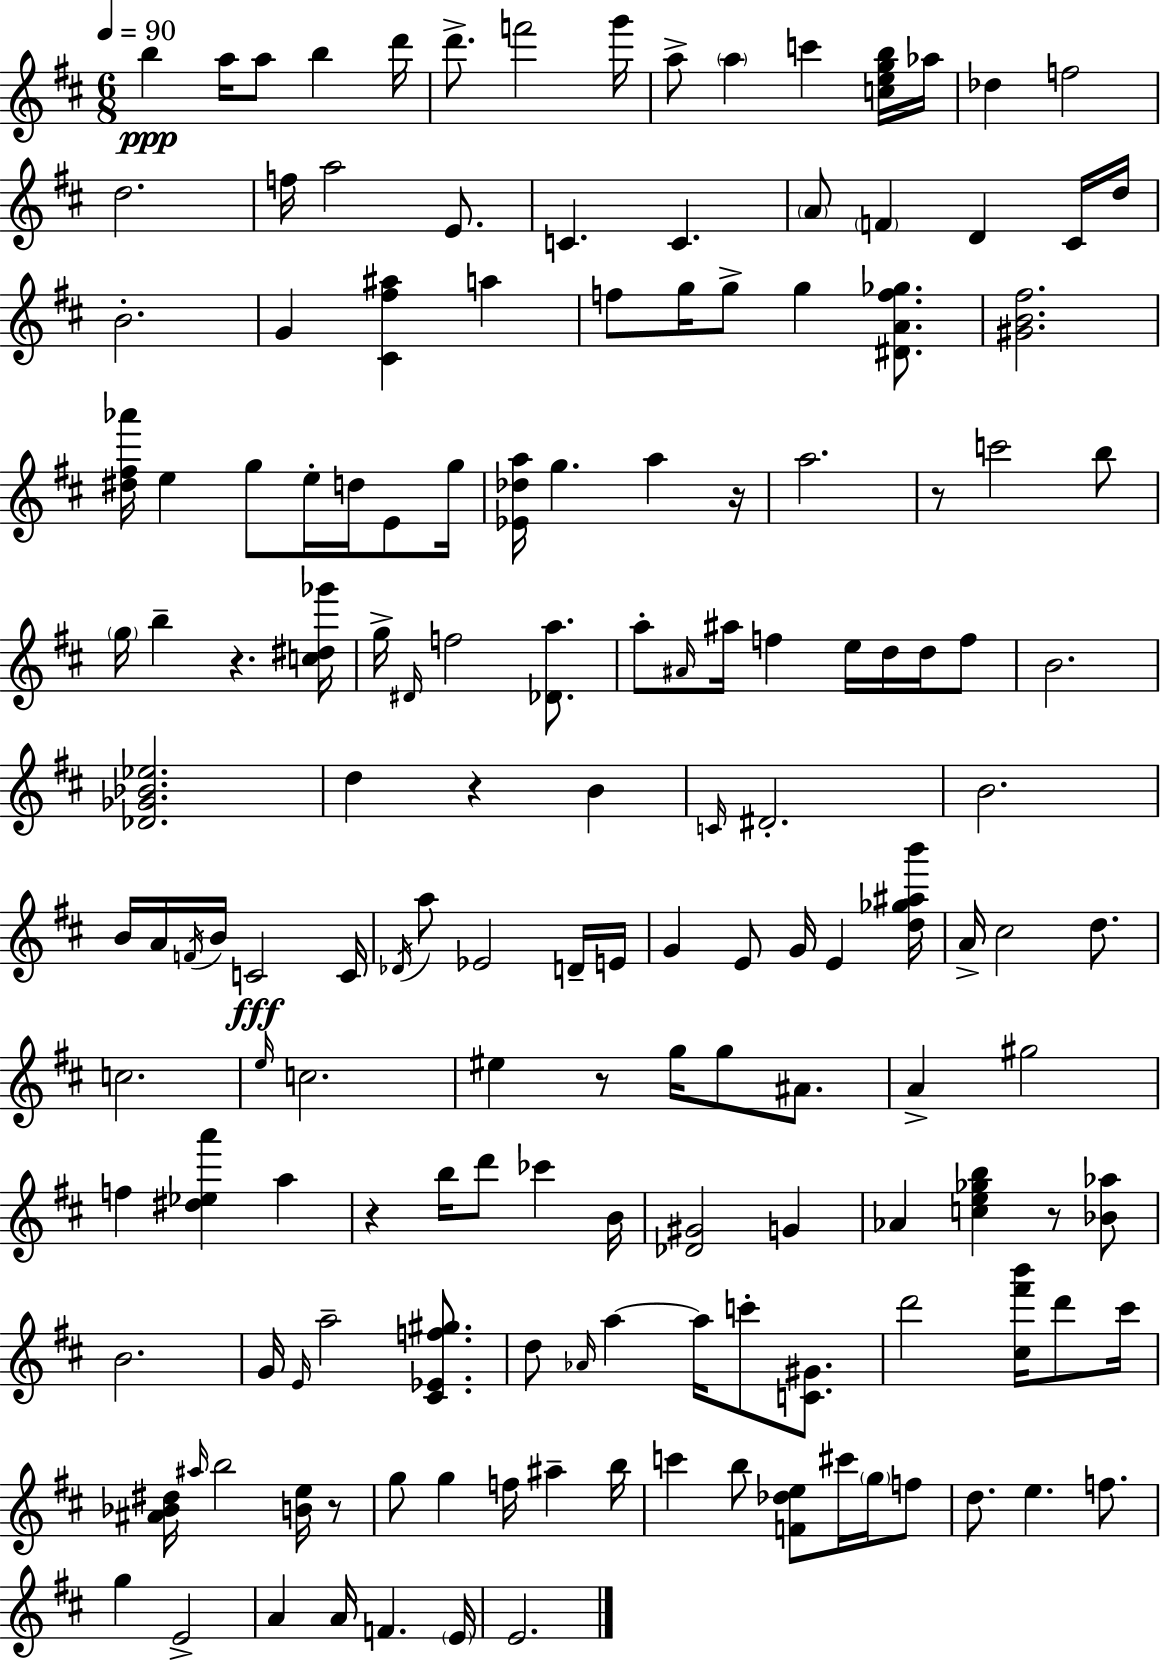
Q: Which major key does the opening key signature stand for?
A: D major